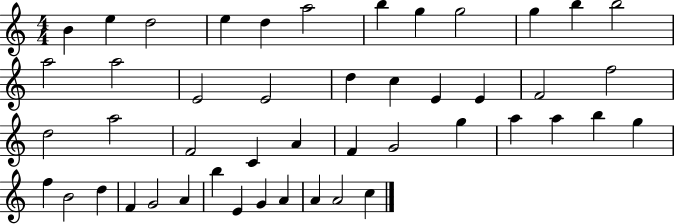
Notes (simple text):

B4/q E5/q D5/h E5/q D5/q A5/h B5/q G5/q G5/h G5/q B5/q B5/h A5/h A5/h E4/h E4/h D5/q C5/q E4/q E4/q F4/h F5/h D5/h A5/h F4/h C4/q A4/q F4/q G4/h G5/q A5/q A5/q B5/q G5/q F5/q B4/h D5/q F4/q G4/h A4/q B5/q E4/q G4/q A4/q A4/q A4/h C5/q